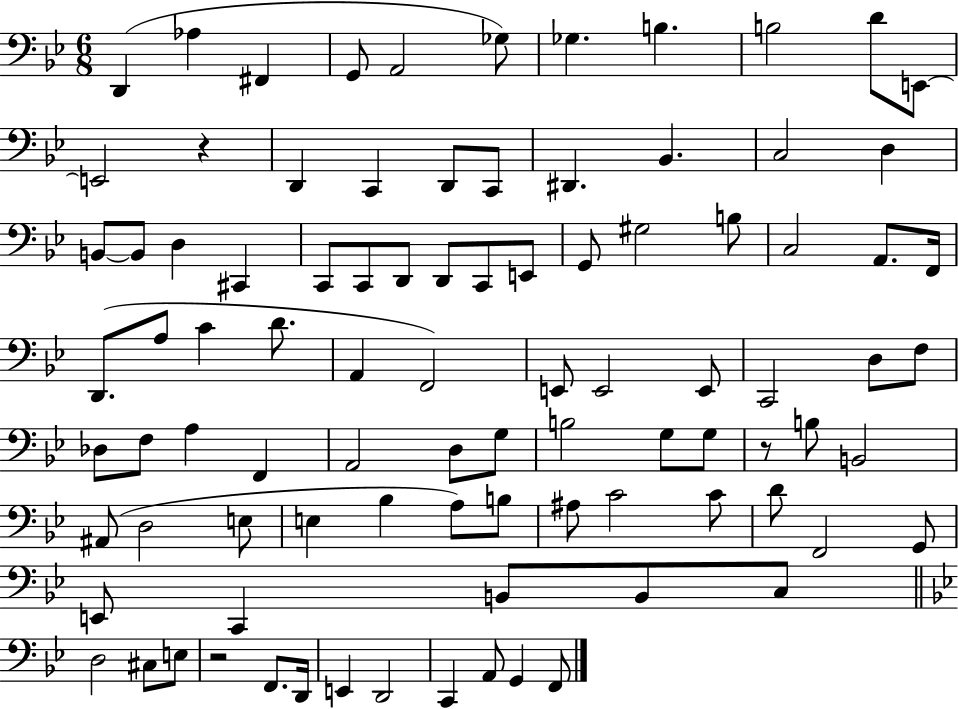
D2/q Ab3/q F#2/q G2/e A2/h Gb3/e Gb3/q. B3/q. B3/h D4/e E2/e E2/h R/q D2/q C2/q D2/e C2/e D#2/q. Bb2/q. C3/h D3/q B2/e B2/e D3/q C#2/q C2/e C2/e D2/e D2/e C2/e E2/e G2/e G#3/h B3/e C3/h A2/e. F2/s D2/e. A3/e C4/q D4/e. A2/q F2/h E2/e E2/h E2/e C2/h D3/e F3/e Db3/e F3/e A3/q F2/q A2/h D3/e G3/e B3/h G3/e G3/e R/e B3/e B2/h A#2/e D3/h E3/e E3/q Bb3/q A3/e B3/e A#3/e C4/h C4/e D4/e F2/h G2/e E2/e C2/q B2/e B2/e C3/e D3/h C#3/e E3/e R/h F2/e. D2/s E2/q D2/h C2/q A2/e G2/q F2/e